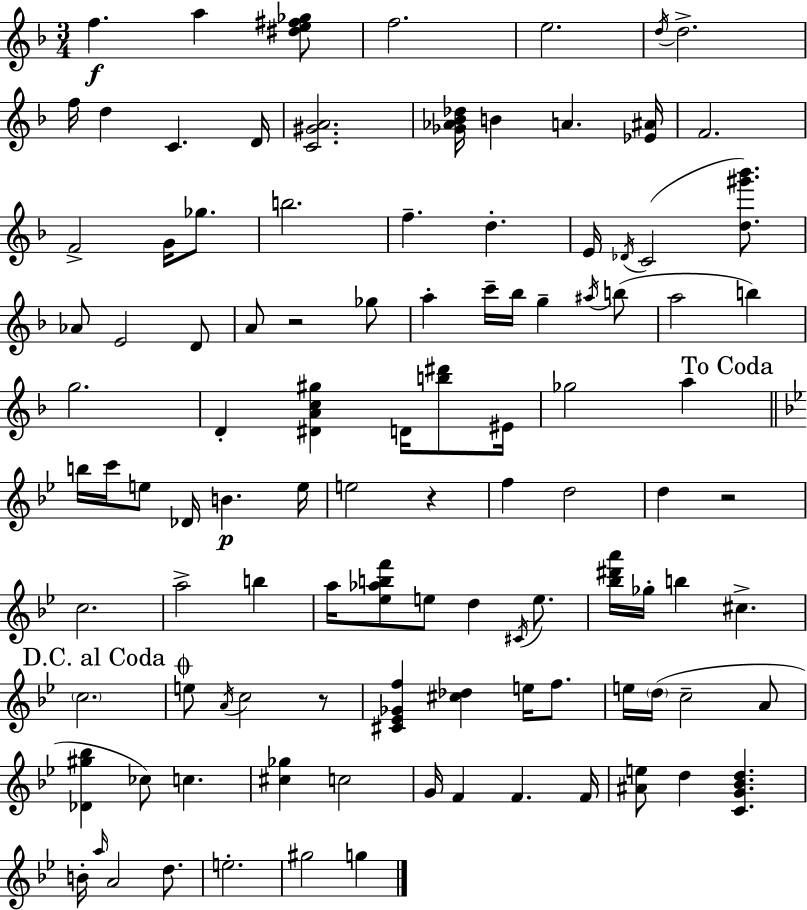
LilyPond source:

{
  \clef treble
  \numericTimeSignature
  \time 3/4
  \key f \major
  f''4.\f a''4 <dis'' e'' fis'' ges''>8 | f''2. | e''2. | \acciaccatura { d''16 } d''2.-> | \break f''16 d''4 c'4. d'16 | <c' gis' a'>2. | <ges' aes' bes' des''>16 b'4 a'4. <ees' ais'>16 | f'2. | \break f'2-> g'16 ges''8. | b''2. | f''4.-- d''4.-. | e'16 \acciaccatura { des'16 }( c'2 <d'' gis''' bes'''>8.) | \break aes'8 e'2 d'8 | a'8 r2 ges''8 | a''4-. c'''16-- bes''16 g''4-- \acciaccatura { ais''16 } b''8( | a''2 b''4) | \break g''2. | d'4-. <dis' a' c'' gis''>4 d'16 <b'' dis'''>8 eis'16 | ges''2 a''4 | \once \override Score.RehearsalMark.break-visibility = #begin-of-line-invisible \once \override Score.RehearsalMark.self-alignment-X = #RIGHT \mark "To Coda" \bar "||" \break \key g \minor b''16 c'''16 e''8 des'16 b'4.\p e''16 | e''2 r4 | f''4 d''2 | d''4 r2 | \break c''2. | a''2-> b''4 | a''16 <ees'' aes'' b'' f'''>8 e''8 d''4 \acciaccatura { cis'16 } e''8. | <bes'' dis''' a'''>16 ges''16-. b''4 cis''4.-> | \break \parenthesize c''2. | \once \override Score.RehearsalMark.break-visibility = #begin-of-line-invisible \once \override Score.RehearsalMark.self-alignment-X = #RIGHT \mark "D.C. al Coda" <>^\markup { \musicglyph "scripts.coda" } e''8 \acciaccatura { a'16 } c''2 r8 | <cis' ees' ges' f''>4 <cis'' des''>4 e''16 f''8. | e''16 \parenthesize d''16( c''2-- a'8 | \break <des' gis'' bes''>4 ces''8) c''4. | <cis'' ges''>4 c''2 | g'16 f'4 f'4. f'16 | <ais' e''>8 d''4 <c' g' bes' d''>4. | \break b'16-. \grace { a''16 } a'2 d''8. | e''2.-. | gis''2 g''4 | \bar "|."
}